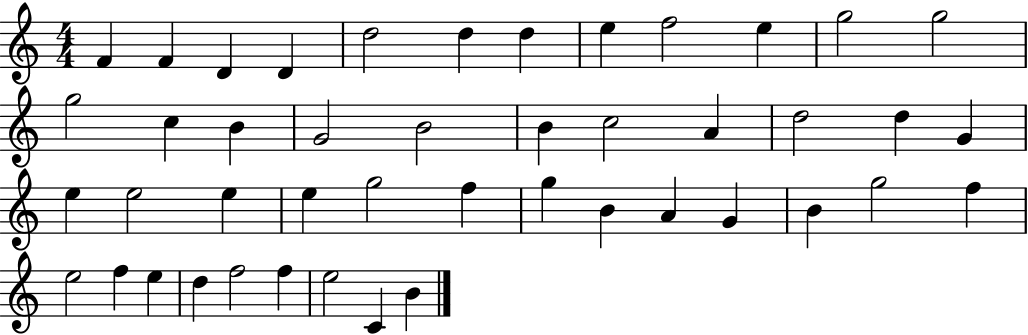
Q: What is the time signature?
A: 4/4